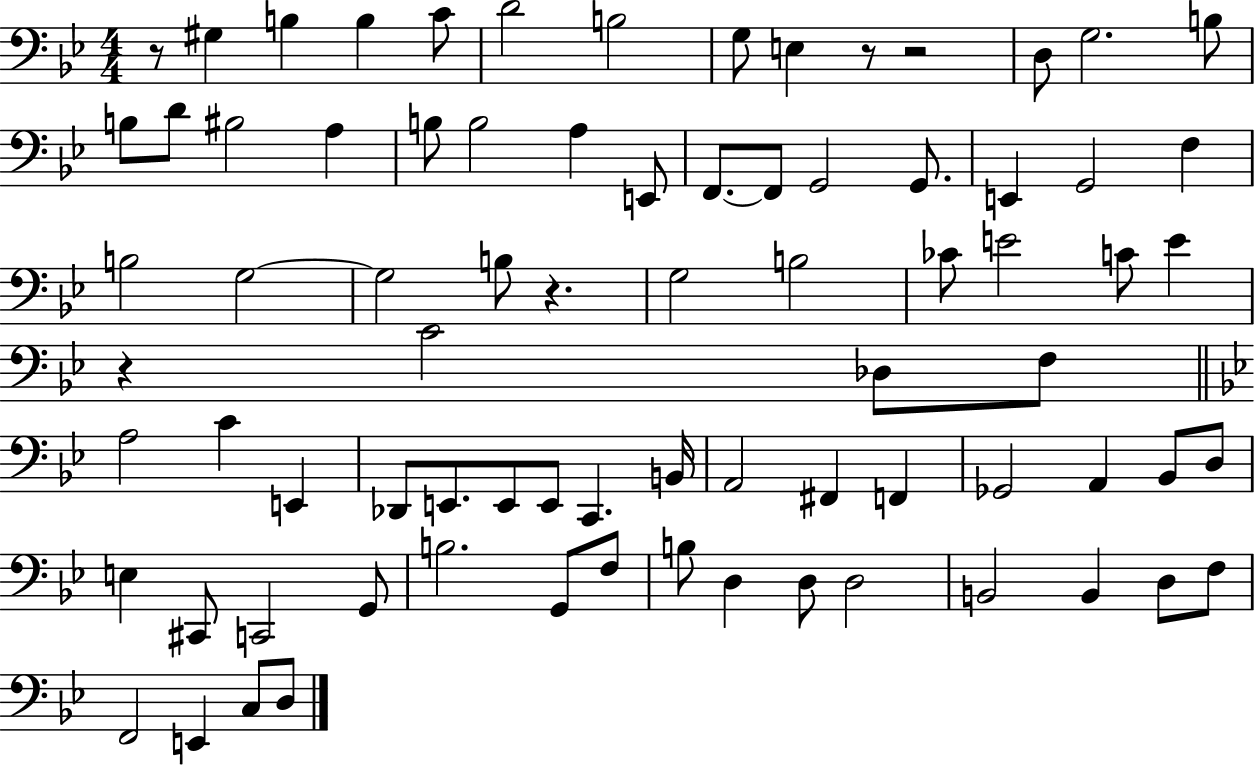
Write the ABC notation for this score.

X:1
T:
M:4/4
L:1/8
K:Bb clef=bass
z ^G,2 =B,2 =B,2 C | D4 =B,4 | G, =E,2 z z4 | D, G,6 =B, |
=B, D ^B,4 A,2 | =B, =B,4 A,2 =E,, | F,,3/2- F,, G,,4 G,,3/2 | =E,,2 G,,4 F,2 |
=B,4 G,4- | G,4 =B, z3 | G,4 =B,4 | _C =E4 =C =E2 |
z2 C4 _D, F, ||
K:Bb clef=bass
A,4 C2 =E,,2 | _D,, =E,,3/2 =E,, =E,, C,,3 =B,,/2 | A,,4 ^F,,2 =F,,2 | _G,,4 A,,2 B,, D, |
=E,2 ^C,, =C,,4 G,, | =B,6 G,, F, | =B, D,2 D, D,4 | =B,,4 =B,,2 D, F, |
F,,4 =E,,2 C, D, |]